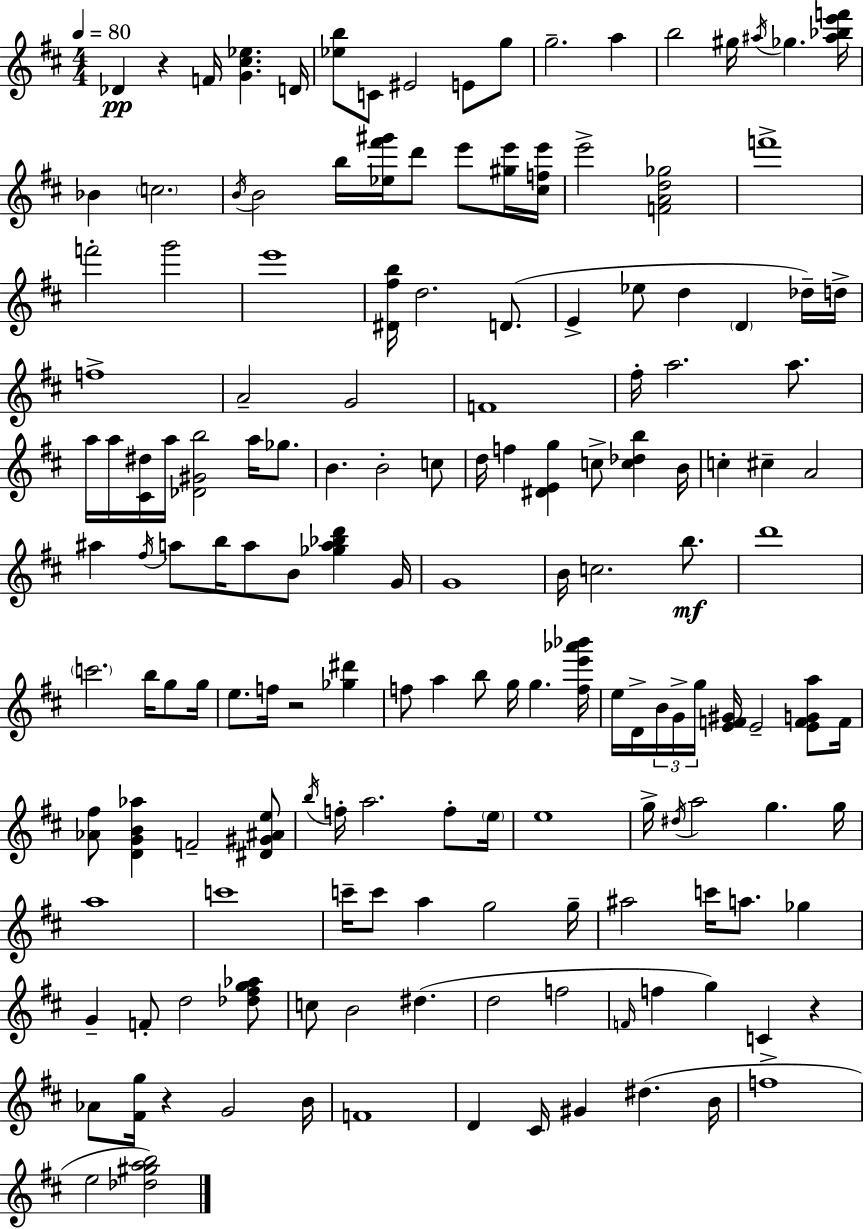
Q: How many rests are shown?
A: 4